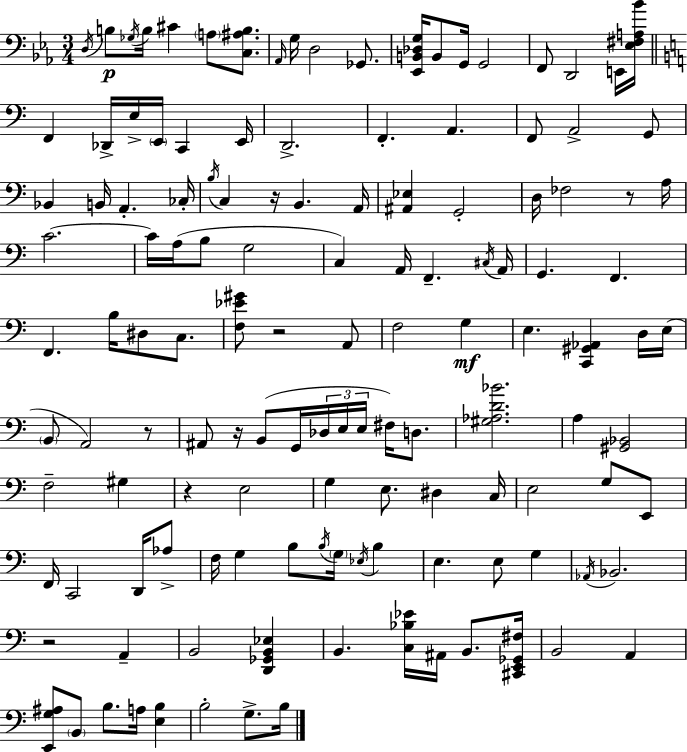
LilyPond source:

{
  \clef bass
  \numericTimeSignature
  \time 3/4
  \key c \minor
  \acciaccatura { d16 }\p b8 \acciaccatura { ges16 } b16 cis'4 \parenthesize a8 <c ais b>8. | \grace { aes,16 } g16 d2 ges,8. | <ees, b, des g>16 b,8 g,16 g,2 | f,8 d,2 e,16 <ees fis a bes'>16 | \break \bar "||" \break \key a \minor f,4 des,16-> e16-> \parenthesize e,16 c,4 e,16 | d,2.-> | f,4.-. a,4. | f,8 a,2-> g,8 | \break bes,4 b,16 a,4.-. ces16-. | \acciaccatura { b16 } c4 r16 b,4. a,16 | <ais, ees>4 g,2-. | d16 fes2 r8 a16 | \break c'2.~ | c'16 a16( b8 g2 | c4) a,16 f,4.-- \acciaccatura { cis16 } a,16 | g,4. f,4. | \break f,4. b16 dis8 c8. | <f ees' gis'>8 r2 a,8 | f2 g4\mf | e4. <c, gis, aes,>4 d16 e16( | \break \parenthesize b,8 a,2) r8 | ais,8 r16 b,8( g,16 \tuplet 3/2 { des16 e16 e16 } fis16) d8. | <gis aes d' bes'>2. | a4 <gis, bes,>2 | \break f2-- gis4 | r4 e2 | g4 e8. dis4 c16 | e2 g8 e,8 | \break f,16 c,2 d,16 aes8-> | f16 g4 b8 \acciaccatura { b16 } \parenthesize g16 \acciaccatura { ees16 } b4 | e4. e8 g4 | \acciaccatura { aes,16 } bes,2. | \break r2 a,4-- | b,2 <d, ges, b, ees>4 | b,4. <c bes ees'>16 ais,16 b,8. <cis, e, ges, fis>16 | b,2 a,4 | \break <e, g ais>8 \parenthesize b,8 b8. a16 <e b>4 | b2-. g8.-> b16 | \bar "|."
}